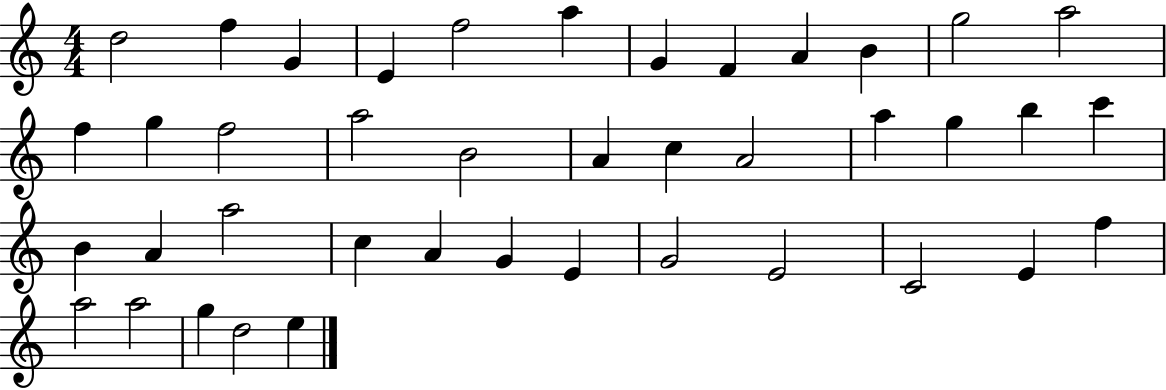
{
  \clef treble
  \numericTimeSignature
  \time 4/4
  \key c \major
  d''2 f''4 g'4 | e'4 f''2 a''4 | g'4 f'4 a'4 b'4 | g''2 a''2 | \break f''4 g''4 f''2 | a''2 b'2 | a'4 c''4 a'2 | a''4 g''4 b''4 c'''4 | \break b'4 a'4 a''2 | c''4 a'4 g'4 e'4 | g'2 e'2 | c'2 e'4 f''4 | \break a''2 a''2 | g''4 d''2 e''4 | \bar "|."
}